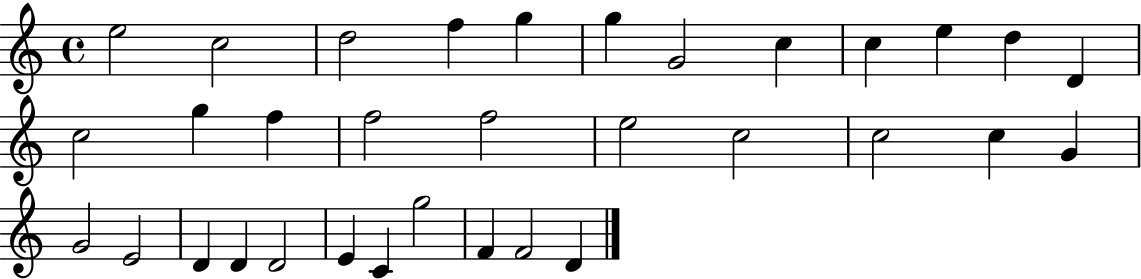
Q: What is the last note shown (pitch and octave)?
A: D4